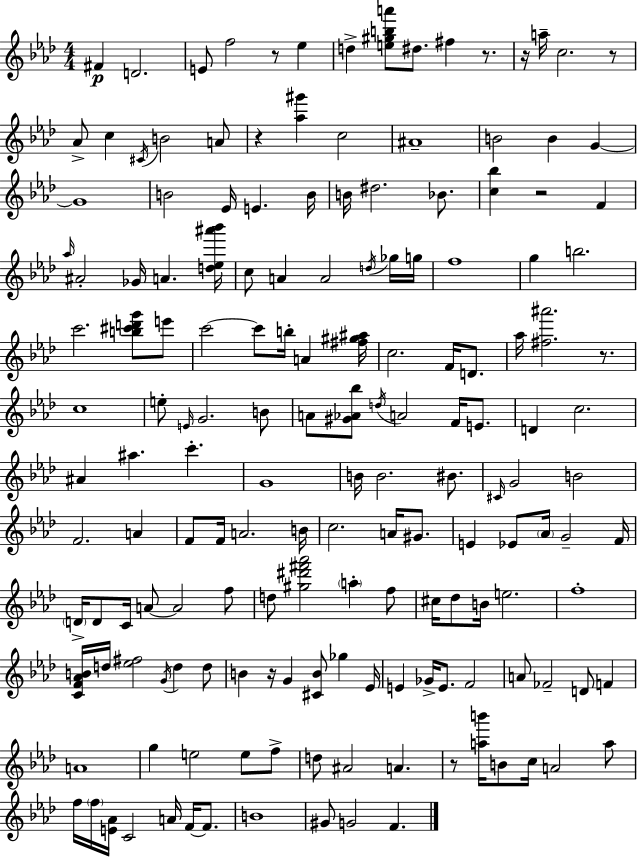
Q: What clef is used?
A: treble